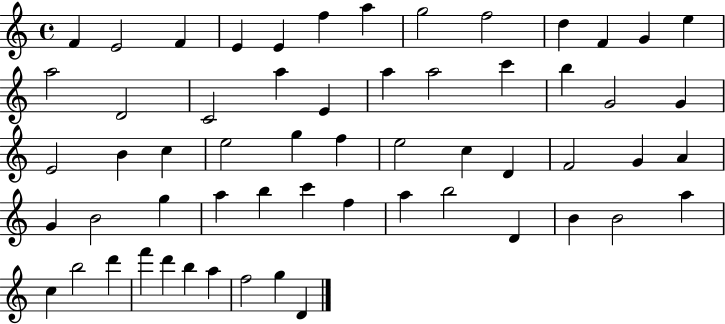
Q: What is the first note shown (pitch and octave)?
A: F4